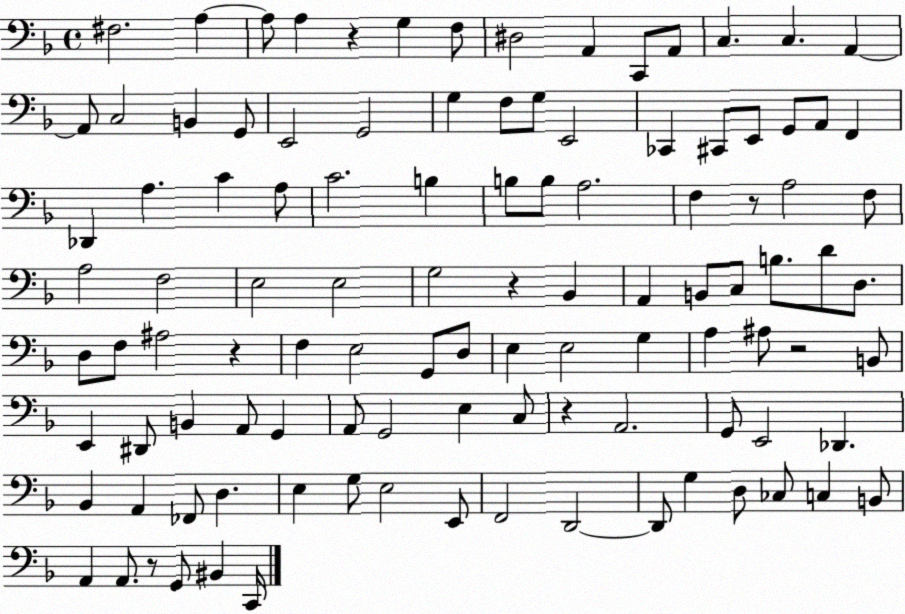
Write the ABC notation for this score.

X:1
T:
M:C
L:1/8
K:F clef=bass
^F,6 A,2- | A, A,2 z2 G,2 F, | ^D,4 A,,2 C,, A,, | C,3 C,3 A,,2- |
A,, C,4 =B,,2 G,, | E,,4 G,,4 | G,2 F, G, E,,4 | _C,,2 ^C,, E,, G,, A,, F,,2 |
_D,,2 A,3 C2 A, | C6 =B,2 | =B, =B, A,6 | F,2 z A,4 F, |
A,4 F,4 | E,4 E,4 | G,4 z2 B,,2 | A,,2 =B,, C, =B,3/2 D D,3/2 |
D, F, ^A,4 z2 | F,2 E,4 G,, D, | E,2 E,4 G,2 | A,2 ^A, z4 =B,, |
E,,2 ^D,, =B,,2 A,, G,,2 | A,, G,,4 E,2 C, | z2 A,,6 | G,, E,,4 _D,,3 |
B,,2 A,,2 _F,, D,3 | E,2 G, E,4 E,, | F,,4 D,,4- | D,, G,2 D, _C, =C,2 =B,, |
A,,2 A,,3/2 z G,, ^B,,2 C,,/2 |]